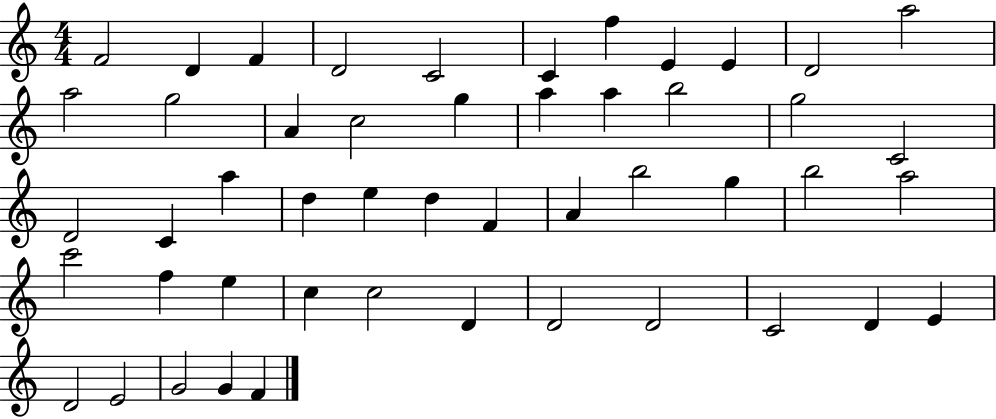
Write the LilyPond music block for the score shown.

{
  \clef treble
  \numericTimeSignature
  \time 4/4
  \key c \major
  f'2 d'4 f'4 | d'2 c'2 | c'4 f''4 e'4 e'4 | d'2 a''2 | \break a''2 g''2 | a'4 c''2 g''4 | a''4 a''4 b''2 | g''2 c'2 | \break d'2 c'4 a''4 | d''4 e''4 d''4 f'4 | a'4 b''2 g''4 | b''2 a''2 | \break c'''2 f''4 e''4 | c''4 c''2 d'4 | d'2 d'2 | c'2 d'4 e'4 | \break d'2 e'2 | g'2 g'4 f'4 | \bar "|."
}